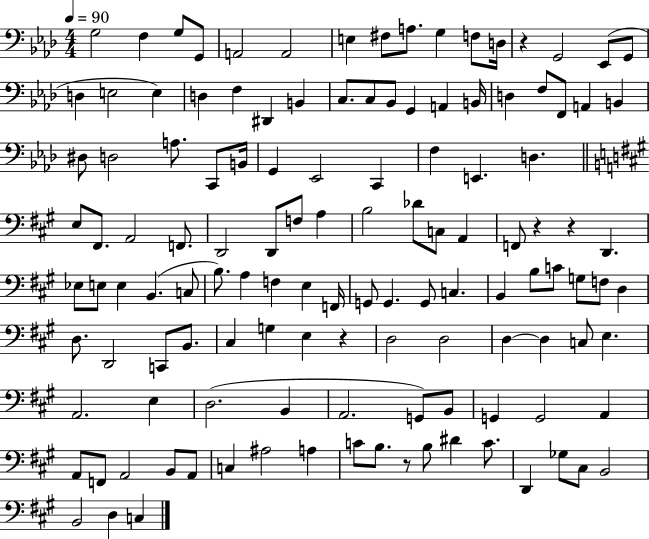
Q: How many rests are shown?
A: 5